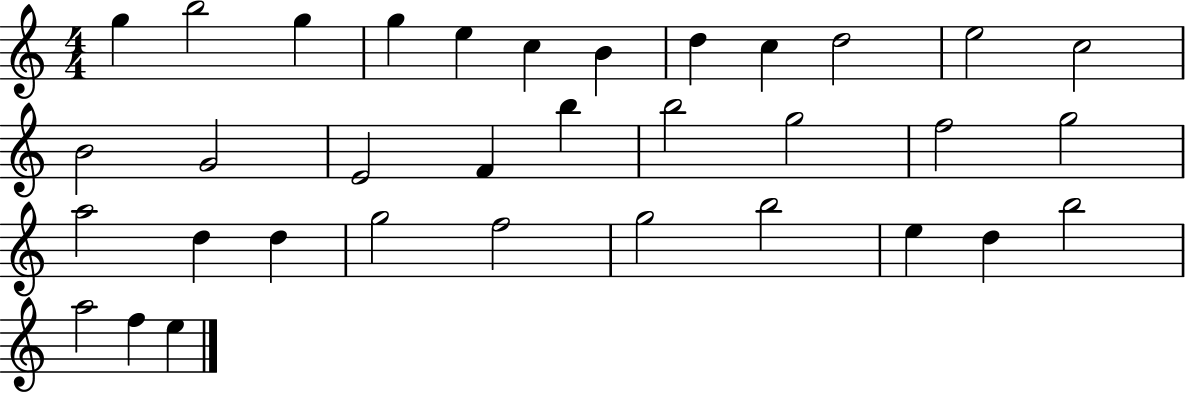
G5/q B5/h G5/q G5/q E5/q C5/q B4/q D5/q C5/q D5/h E5/h C5/h B4/h G4/h E4/h F4/q B5/q B5/h G5/h F5/h G5/h A5/h D5/q D5/q G5/h F5/h G5/h B5/h E5/q D5/q B5/h A5/h F5/q E5/q